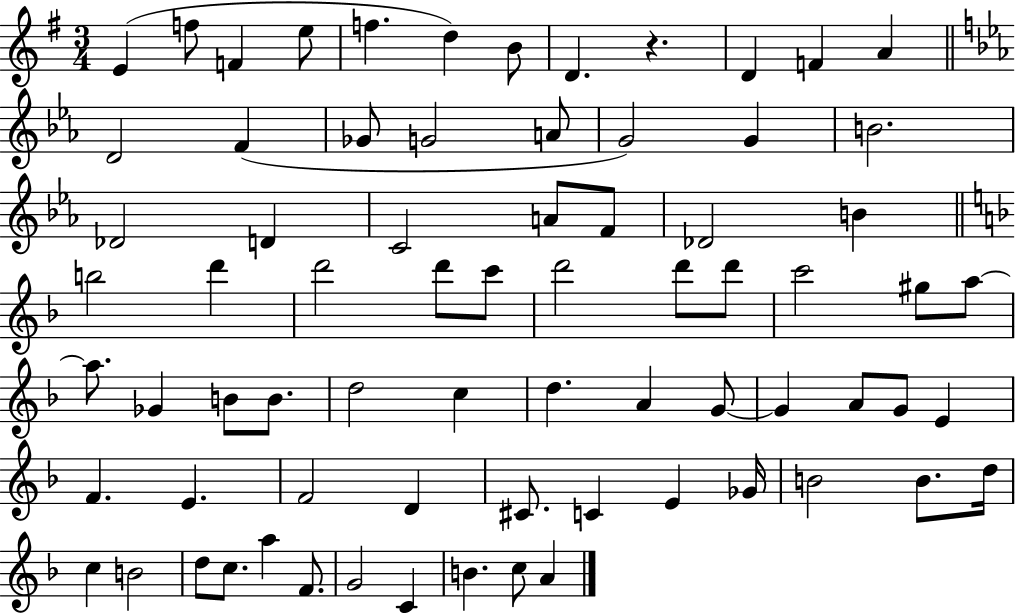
{
  \clef treble
  \numericTimeSignature
  \time 3/4
  \key g \major
  e'4( f''8 f'4 e''8 | f''4. d''4) b'8 | d'4. r4. | d'4 f'4 a'4 | \break \bar "||" \break \key ees \major d'2 f'4( | ges'8 g'2 a'8 | g'2) g'4 | b'2. | \break des'2 d'4 | c'2 a'8 f'8 | des'2 b'4 | \bar "||" \break \key f \major b''2 d'''4 | d'''2 d'''8 c'''8 | d'''2 d'''8 d'''8 | c'''2 gis''8 a''8~ | \break a''8. ges'4 b'8 b'8. | d''2 c''4 | d''4. a'4 g'8~ | g'4 a'8 g'8 e'4 | \break f'4. e'4. | f'2 d'4 | cis'8. c'4 e'4 ges'16 | b'2 b'8. d''16 | \break c''4 b'2 | d''8 c''8. a''4 f'8. | g'2 c'4 | b'4. c''8 a'4 | \break \bar "|."
}